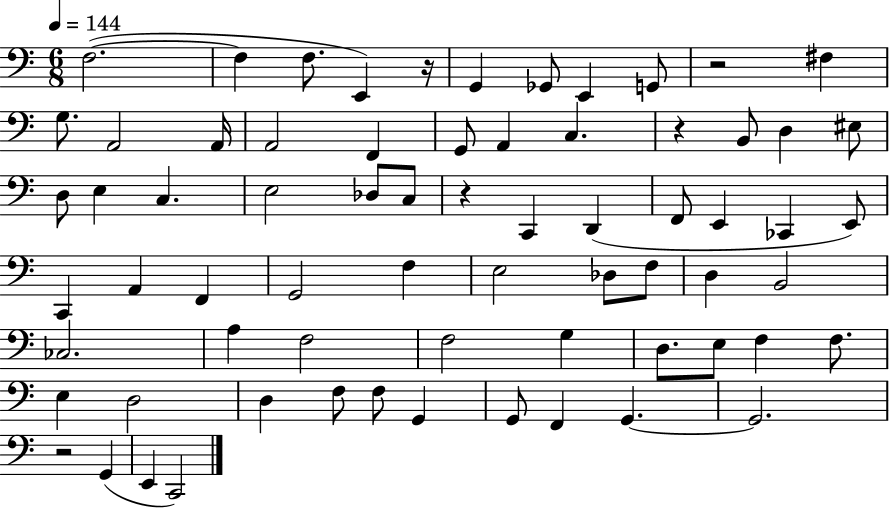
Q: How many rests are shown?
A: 5